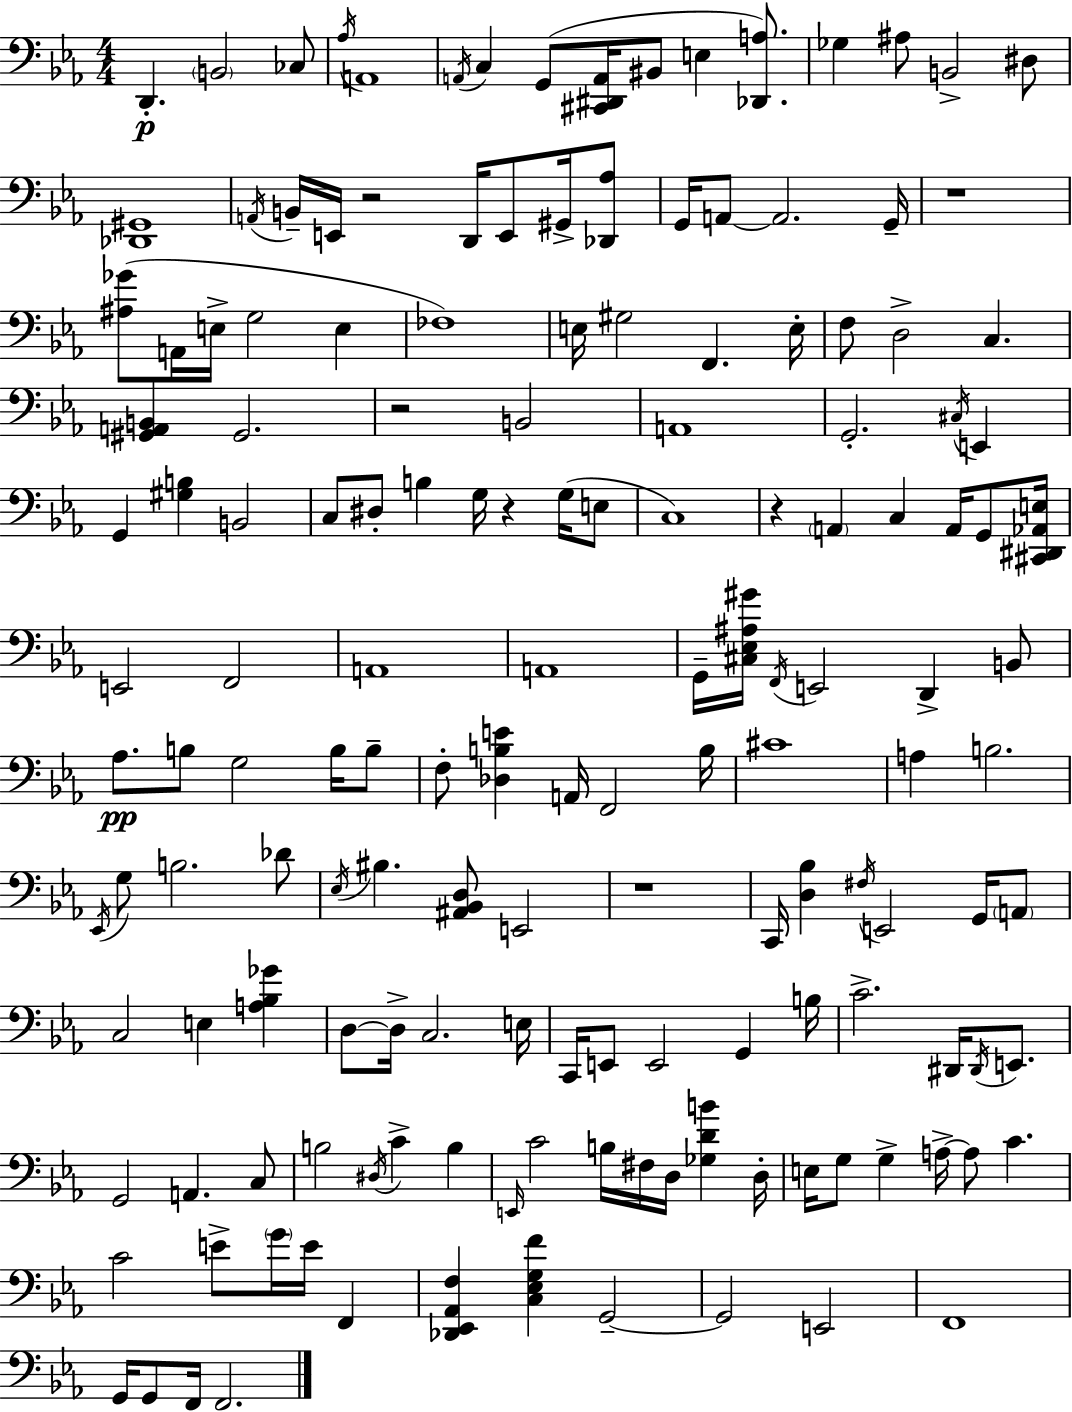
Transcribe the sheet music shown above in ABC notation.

X:1
T:
M:4/4
L:1/8
K:Eb clef=bass
!p!.D,,3 =B,,4 _C, | {/A,/2} =A,,8 | {/=A,,/2} C,2 (G,, [^C,,^D,,=A,,]/2 ^B,, =E,2 [_D,,=A,]3/2) | _G,2 ^A, !accent!=B,,4 ^D, |
[_D,,^G,,]8 | {/=A,,/2} !tenuto!=B,,/2 =E,,/2 z4 D,,/2 =E,, !accent!^G,,/2 [_D,,_A,] | G,,/2 =A,,- =A,,6 !tenuto!G,,/2 | z8 |
([^A,_G] =A,,/2 !accent!=E,/2 =G,4 =E,2 | _F,8) | =E,/2 ^G,4 F,,3 .=E,/2 | F, !accent!D,4 C,3 |
[^G,,=A,,=B,,]2 ^G,,6 | z4 =B,,4 | =A,,8 | .G,,6 {/^C,/2} =E,,2 |
G,,2 [^G,=B,]2 =B,,4 | C, .^D, =B,2 G,/2 z2 (G,/2 =E, | C,8) | z2 =A,,2 C,2 =A,,/2 G,, [^C,,^D,,_A,,=E,]/2 |
=E,,4 F,,4 | =A,,8 | =A,,8 | !tenuto!G,,/2 [^C,E,^A,^G]/2 {/F,,/2} =E,,4 !accent!D,,2 =B,, |
!pp!A,3/2 =B, G,4 =B,/2 !tenuto!=B, | .F, [_D,=B,=E]2 =A,,/2 F,,4 =B,/2 | ^C8 | =A,2 =B,6 |
{/E,,/2} G, =B,6 _D | {/E,/2} ^B,3 [^A,,_B,,D,] =E,,4 | z8 | C,,/2 [D,B,]2 {/^F,/2} =E,,4 G,,/2 =A,, |
C,4 =E,2 [=A,B,_G]2 | D,- !accent!D,/2 C,6 =E,/2 | C,,/2 =E,, =E,,4 G,,2 =B,/2 | !accent!C6 ^D,,/2 {/^D,,/2} =E,,3/2 |
G,,4 =A,,3 C, | =B,4 {/^D,/2} !accent!C2 =B,2 | {=E,,/2} C4 =B,/2 ^F,/2 D,/2 [_G,D=B]2 .D,/2 | =E,/2 G, !accent!G,2 !accent!=A,/2- =A, C3 |
C4 !accent!=E G/2 =E/2 F,,2 | [_D,,E,,A,,F,]2 [C,E,G,F]2 !tenuto!G,,4- | G,,4 =E,,4 | F,,8 |
G,,/2 G,, F,,/2 F,,6 |]